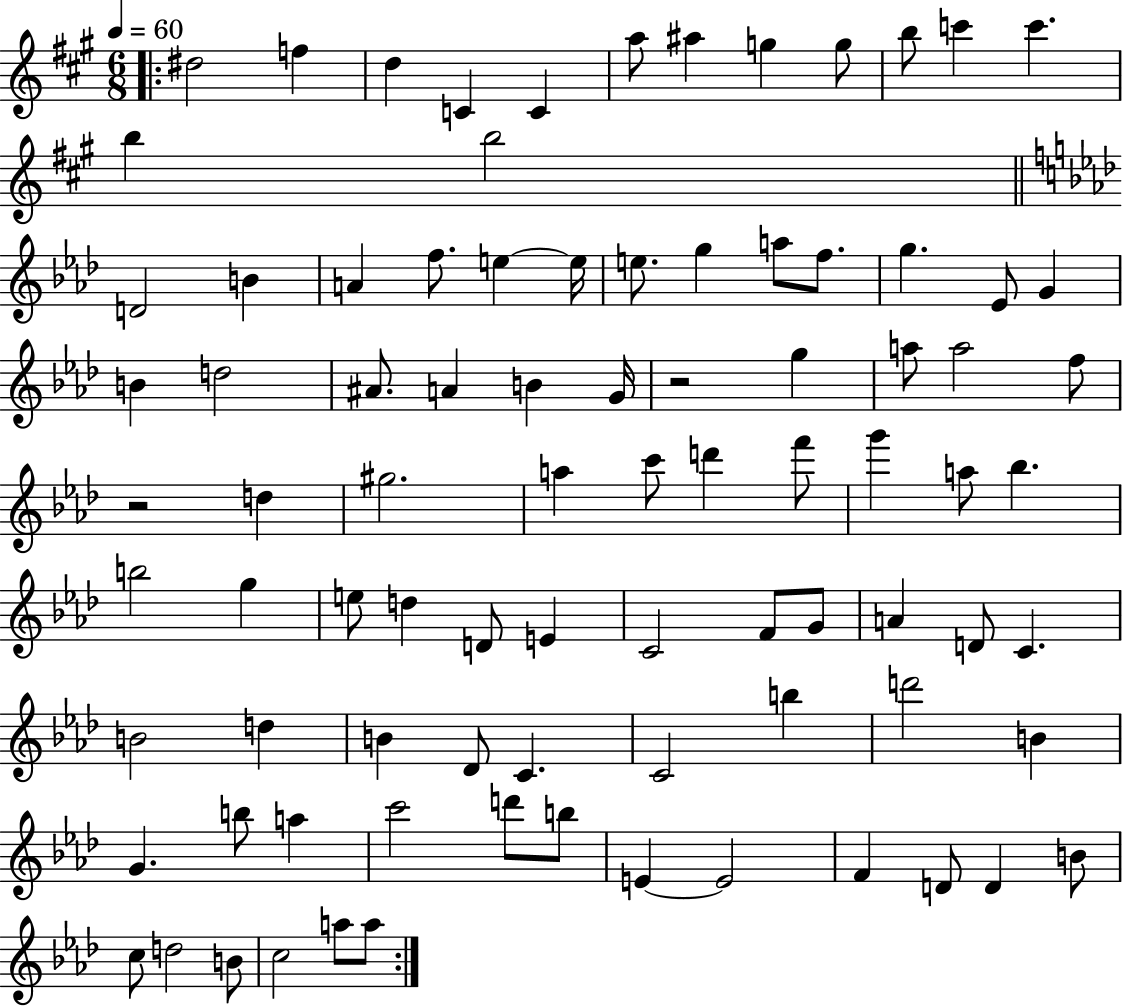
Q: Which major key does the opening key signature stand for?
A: A major